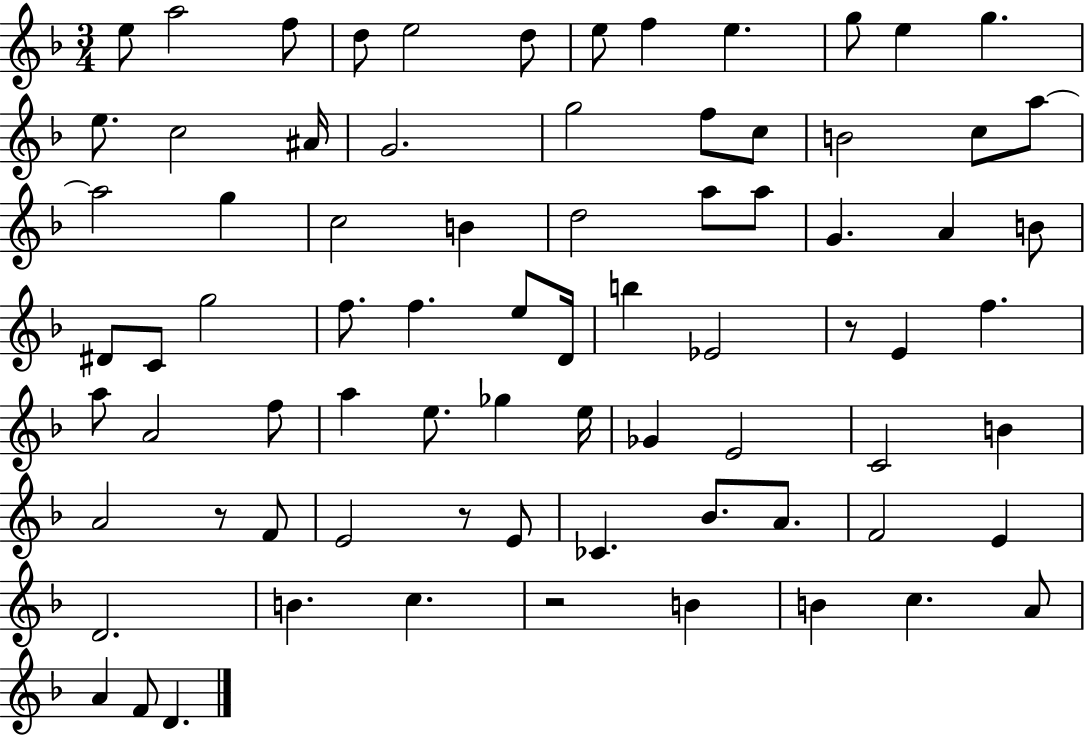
E5/e A5/h F5/e D5/e E5/h D5/e E5/e F5/q E5/q. G5/e E5/q G5/q. E5/e. C5/h A#4/s G4/h. G5/h F5/e C5/e B4/h C5/e A5/e A5/h G5/q C5/h B4/q D5/h A5/e A5/e G4/q. A4/q B4/e D#4/e C4/e G5/h F5/e. F5/q. E5/e D4/s B5/q Eb4/h R/e E4/q F5/q. A5/e A4/h F5/e A5/q E5/e. Gb5/q E5/s Gb4/q E4/h C4/h B4/q A4/h R/e F4/e E4/h R/e E4/e Cb4/q. Bb4/e. A4/e. F4/h E4/q D4/h. B4/q. C5/q. R/h B4/q B4/q C5/q. A4/e A4/q F4/e D4/q.